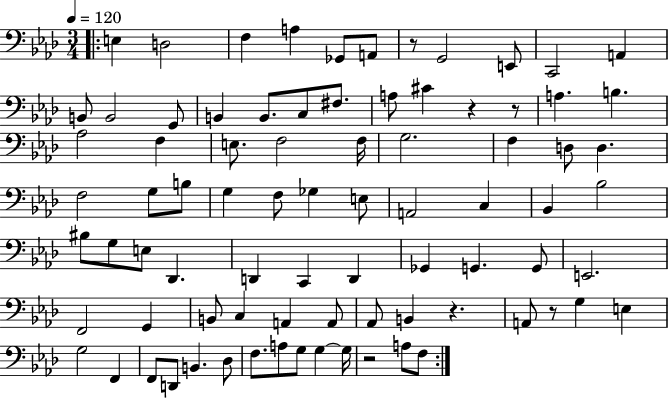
{
  \clef bass
  \numericTimeSignature
  \time 3/4
  \key aes \major
  \tempo 4 = 120
  \repeat volta 2 { \bar ".|:" e4 d2 | f4 a4 ges,8 a,8 | r8 g,2 e,8 | c,2 a,4 | \break b,8 b,2 g,8 | b,4 b,8. c8 fis8. | a8 cis'4 r4 r8 | a4. b4. | \break aes2 f4 | e8. f2 f16 | g2. | f4 d8 d4. | \break f2 g8 b8 | g4 f8 ges4 e8 | a,2 c4 | bes,4 bes2 | \break bis8 g8 e8 des,4. | d,4 c,4 d,4 | ges,4 g,4. g,8 | e,2. | \break f,2 g,4 | b,8 c4 a,4 a,8 | aes,8 b,4 r4. | a,8 r8 g4 e4 | \break g2 f,4 | f,8 d,8 b,4. des8 | f8. a8 g8 g4~ g16 | r2 a8 f8 | \break }
}